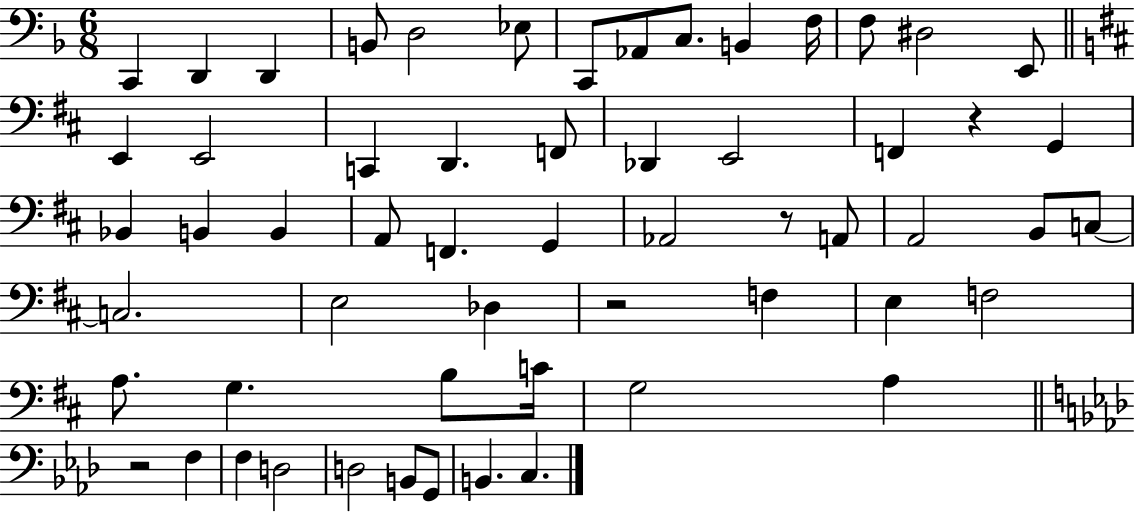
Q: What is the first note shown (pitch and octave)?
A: C2